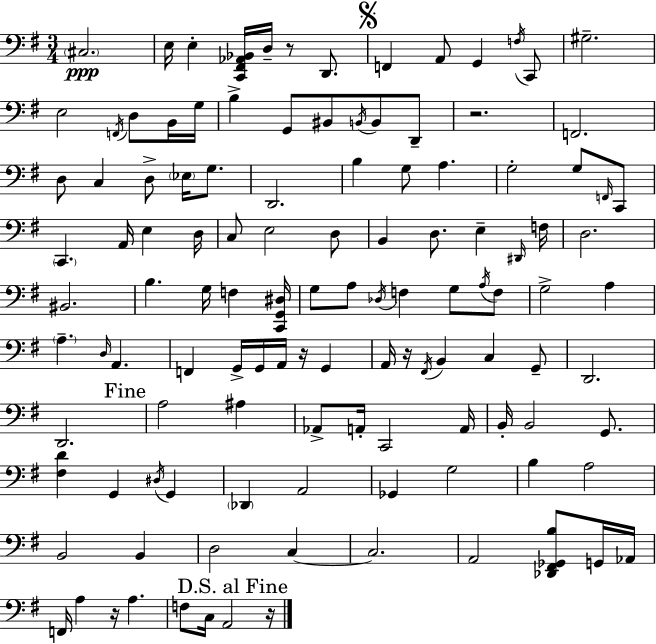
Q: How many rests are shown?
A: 6